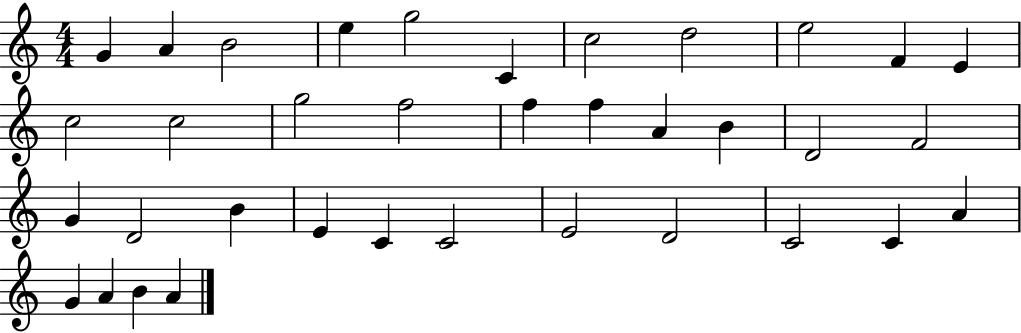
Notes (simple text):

G4/q A4/q B4/h E5/q G5/h C4/q C5/h D5/h E5/h F4/q E4/q C5/h C5/h G5/h F5/h F5/q F5/q A4/q B4/q D4/h F4/h G4/q D4/h B4/q E4/q C4/q C4/h E4/h D4/h C4/h C4/q A4/q G4/q A4/q B4/q A4/q